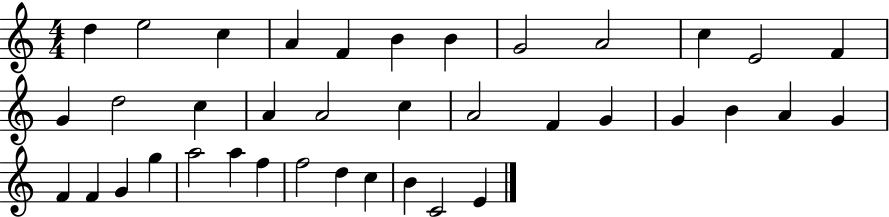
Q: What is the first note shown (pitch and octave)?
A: D5